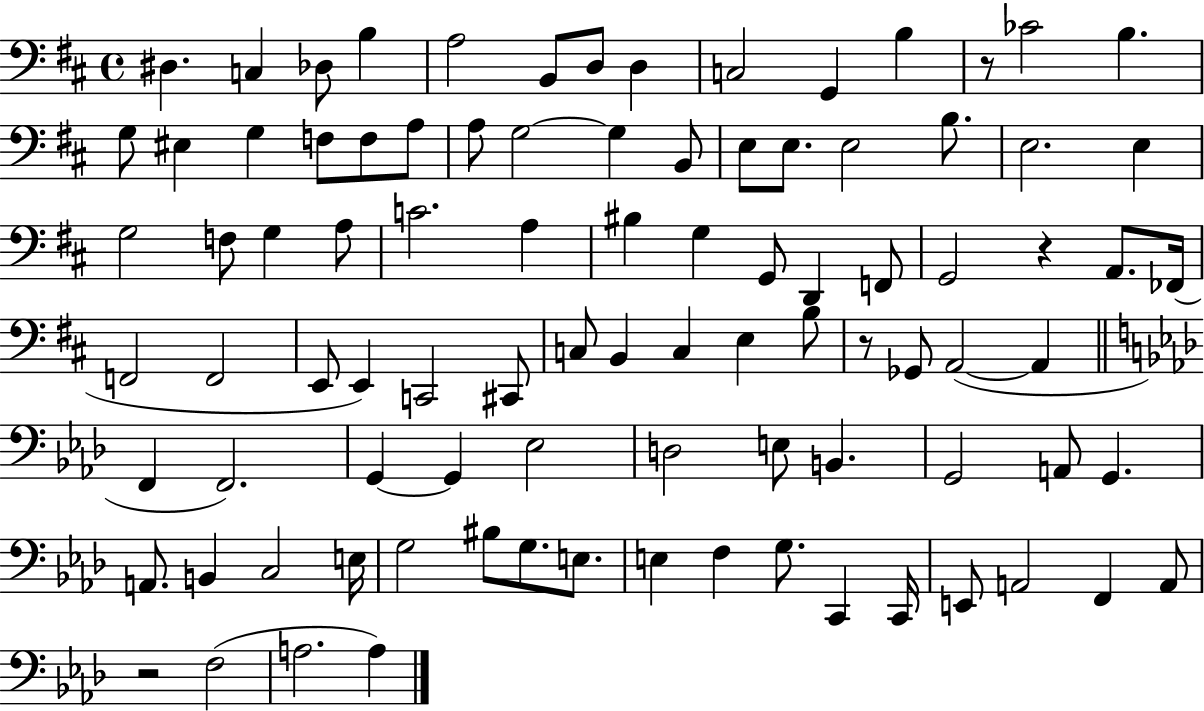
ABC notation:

X:1
T:
M:C
L:1/8
K:D clef=bass
^D,3 =C,2 _D, B,2 | A,4 B,, D, D,2 | =C,4 G,,2 B,2 | z _C4 B,3 |
G, ^E,2 G,2 =F, =F, A, | A, G,4- G,2 B,, | E, E,3/2 E,4 B,3/2 | E,6 E,2 |
G,4 =F, G,2 A, | =C6 A,2 | ^B,2 G,2 G,, D,,2 =F,, | G,,4 z2 A,,3/2 (_F,,/2 |
=F,,4 =F,,4 | E,, E,,2) =C,,4 ^C,, | =C, B,,2 =C,2 E,2 B, | z _G,, (A,,4- A,,2 ||
K:Ab clef=bass
F,,2 F,,6) | G,,2- G,,2 E,4 | =D,4 =E, =B,,3 | G,,4 =A,, G,,3 |
=A,,3/2 =B,,2 C,4 =E,/2 | G,4 ^B, G,3/2 =E,3/2 | =E,2 F,2 G,3/2 C,,2 C,,/2 | =E,, =A,,4 F,,2 =A,, |
z4 (F,4 | =A,6 =A,2) |]